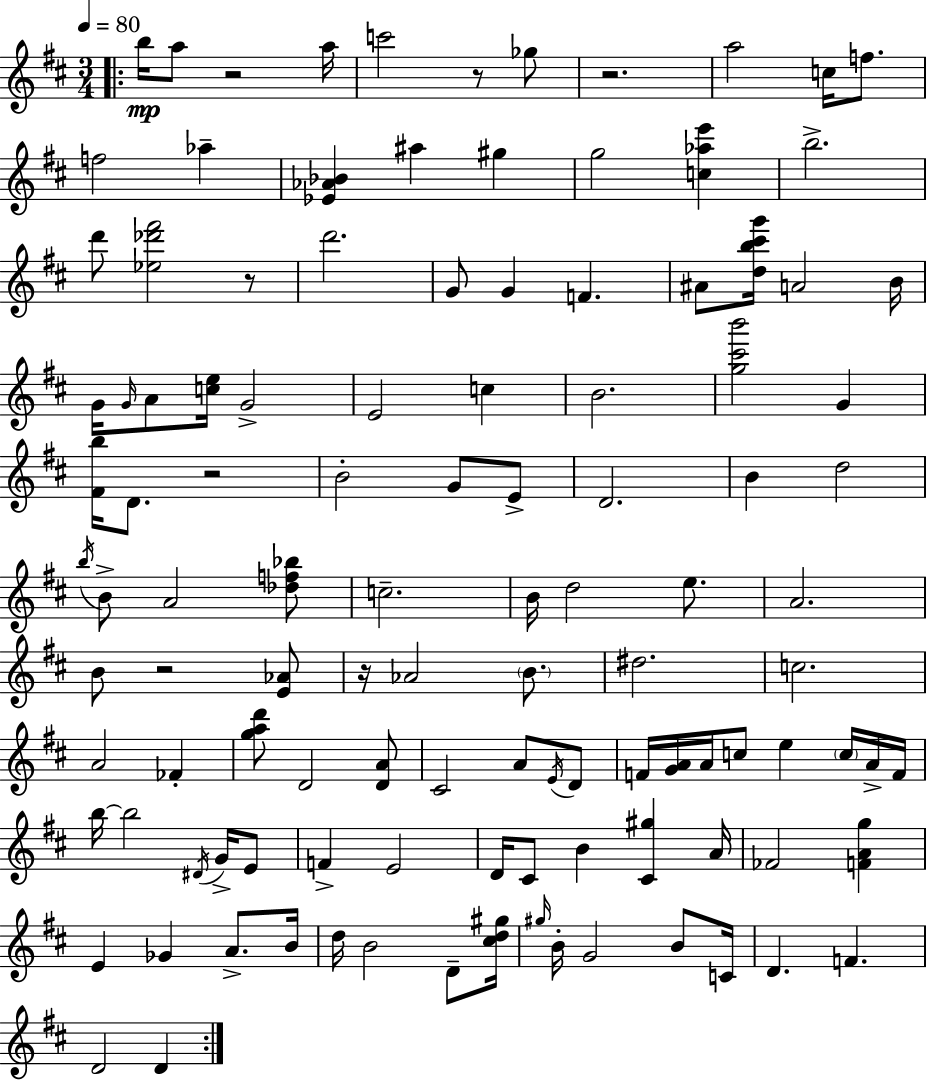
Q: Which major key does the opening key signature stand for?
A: D major